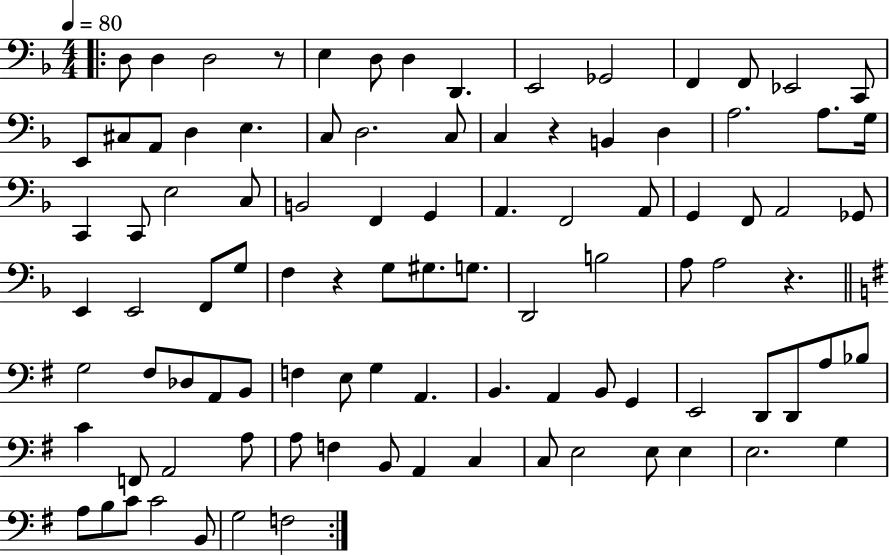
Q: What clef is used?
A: bass